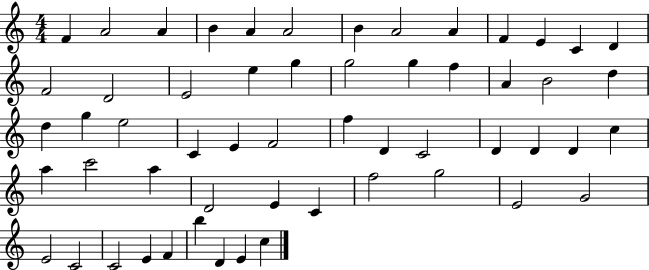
F4/q A4/h A4/q B4/q A4/q A4/h B4/q A4/h A4/q F4/q E4/q C4/q D4/q F4/h D4/h E4/h E5/q G5/q G5/h G5/q F5/q A4/q B4/h D5/q D5/q G5/q E5/h C4/q E4/q F4/h F5/q D4/q C4/h D4/q D4/q D4/q C5/q A5/q C6/h A5/q D4/h E4/q C4/q F5/h G5/h E4/h G4/h E4/h C4/h C4/h E4/q F4/q B5/q D4/q E4/q C5/q